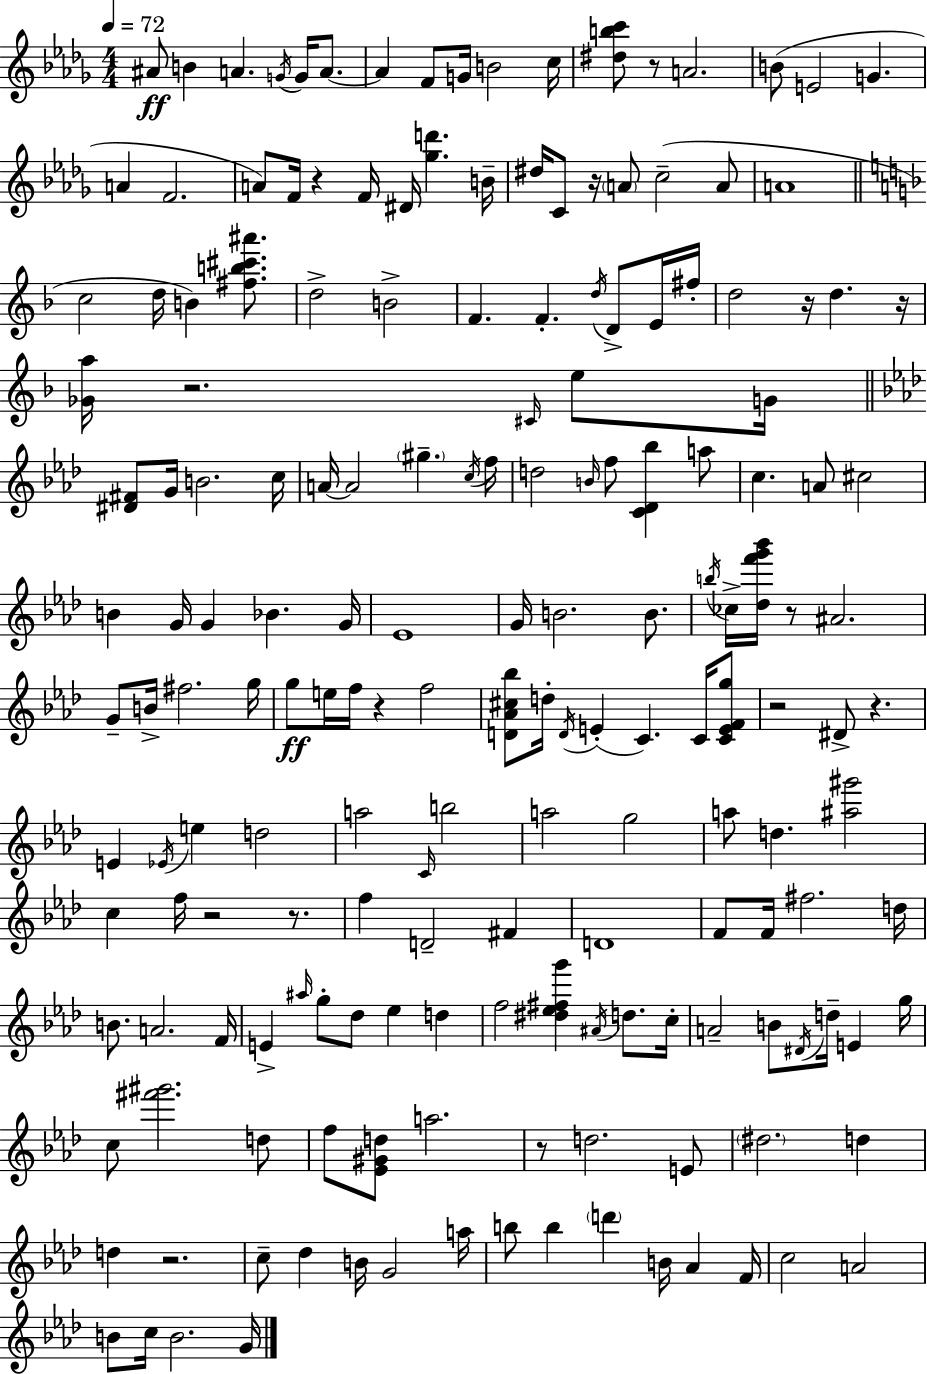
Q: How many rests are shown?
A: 14